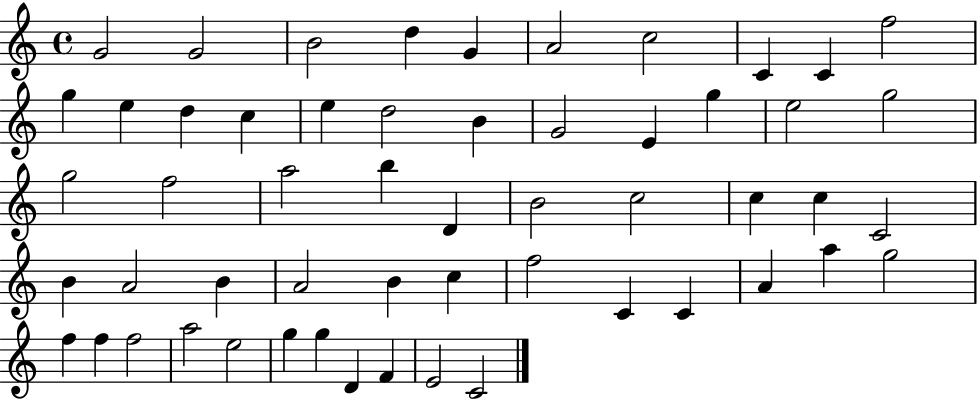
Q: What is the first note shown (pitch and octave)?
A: G4